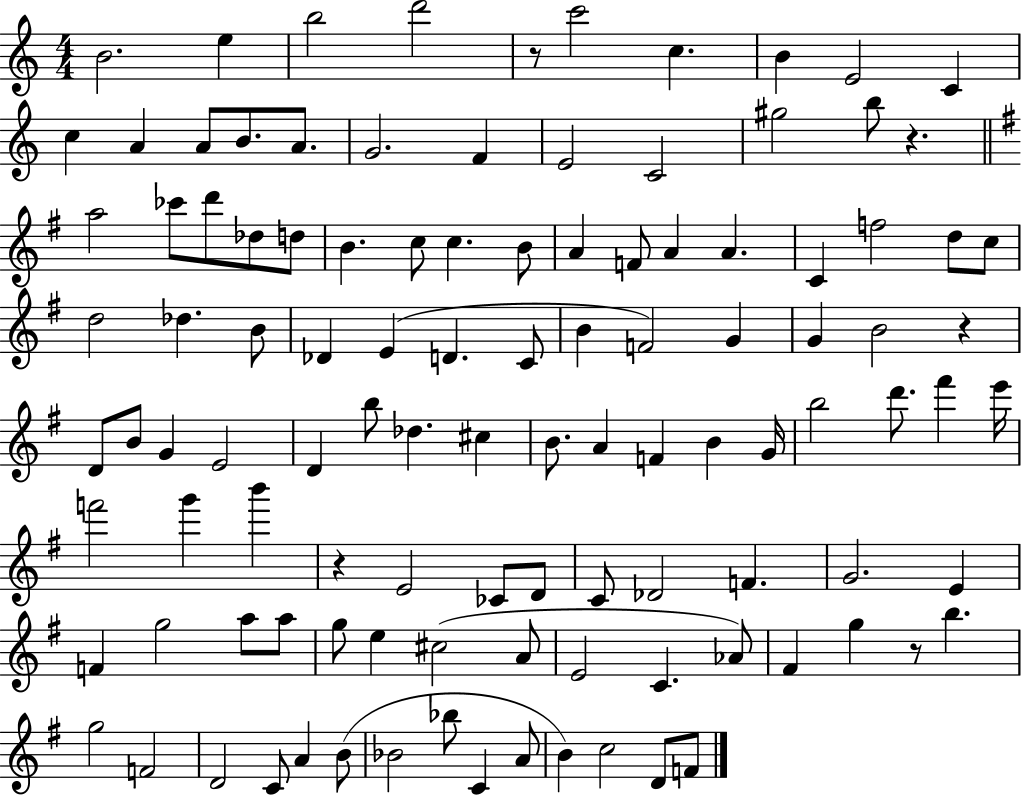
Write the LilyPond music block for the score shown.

{
  \clef treble
  \numericTimeSignature
  \time 4/4
  \key c \major
  b'2. e''4 | b''2 d'''2 | r8 c'''2 c''4. | b'4 e'2 c'4 | \break c''4 a'4 a'8 b'8. a'8. | g'2. f'4 | e'2 c'2 | gis''2 b''8 r4. | \break \bar "||" \break \key e \minor a''2 ces'''8 d'''8 des''8 d''8 | b'4. c''8 c''4. b'8 | a'4 f'8 a'4 a'4. | c'4 f''2 d''8 c''8 | \break d''2 des''4. b'8 | des'4 e'4( d'4. c'8 | b'4 f'2) g'4 | g'4 b'2 r4 | \break d'8 b'8 g'4 e'2 | d'4 b''8 des''4. cis''4 | b'8. a'4 f'4 b'4 g'16 | b''2 d'''8. fis'''4 e'''16 | \break f'''2 g'''4 b'''4 | r4 e'2 ces'8 d'8 | c'8 des'2 f'4. | g'2. e'4 | \break f'4 g''2 a''8 a''8 | g''8 e''4 cis''2( a'8 | e'2 c'4. aes'8) | fis'4 g''4 r8 b''4. | \break g''2 f'2 | d'2 c'8 a'4 b'8( | bes'2 bes''8 c'4 a'8 | b'4) c''2 d'8 f'8 | \break \bar "|."
}